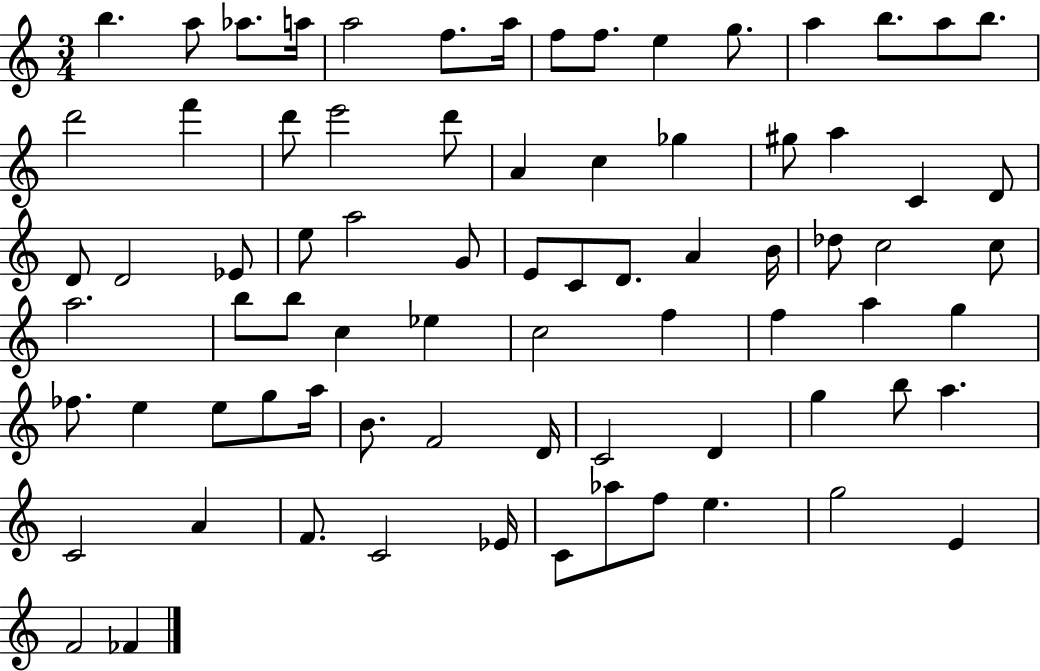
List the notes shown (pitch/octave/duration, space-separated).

B5/q. A5/e Ab5/e. A5/s A5/h F5/e. A5/s F5/e F5/e. E5/q G5/e. A5/q B5/e. A5/e B5/e. D6/h F6/q D6/e E6/h D6/e A4/q C5/q Gb5/q G#5/e A5/q C4/q D4/e D4/e D4/h Eb4/e E5/e A5/h G4/e E4/e C4/e D4/e. A4/q B4/s Db5/e C5/h C5/e A5/h. B5/e B5/e C5/q Eb5/q C5/h F5/q F5/q A5/q G5/q Fb5/e. E5/q E5/e G5/e A5/s B4/e. F4/h D4/s C4/h D4/q G5/q B5/e A5/q. C4/h A4/q F4/e. C4/h Eb4/s C4/e Ab5/e F5/e E5/q. G5/h E4/q F4/h Fb4/q